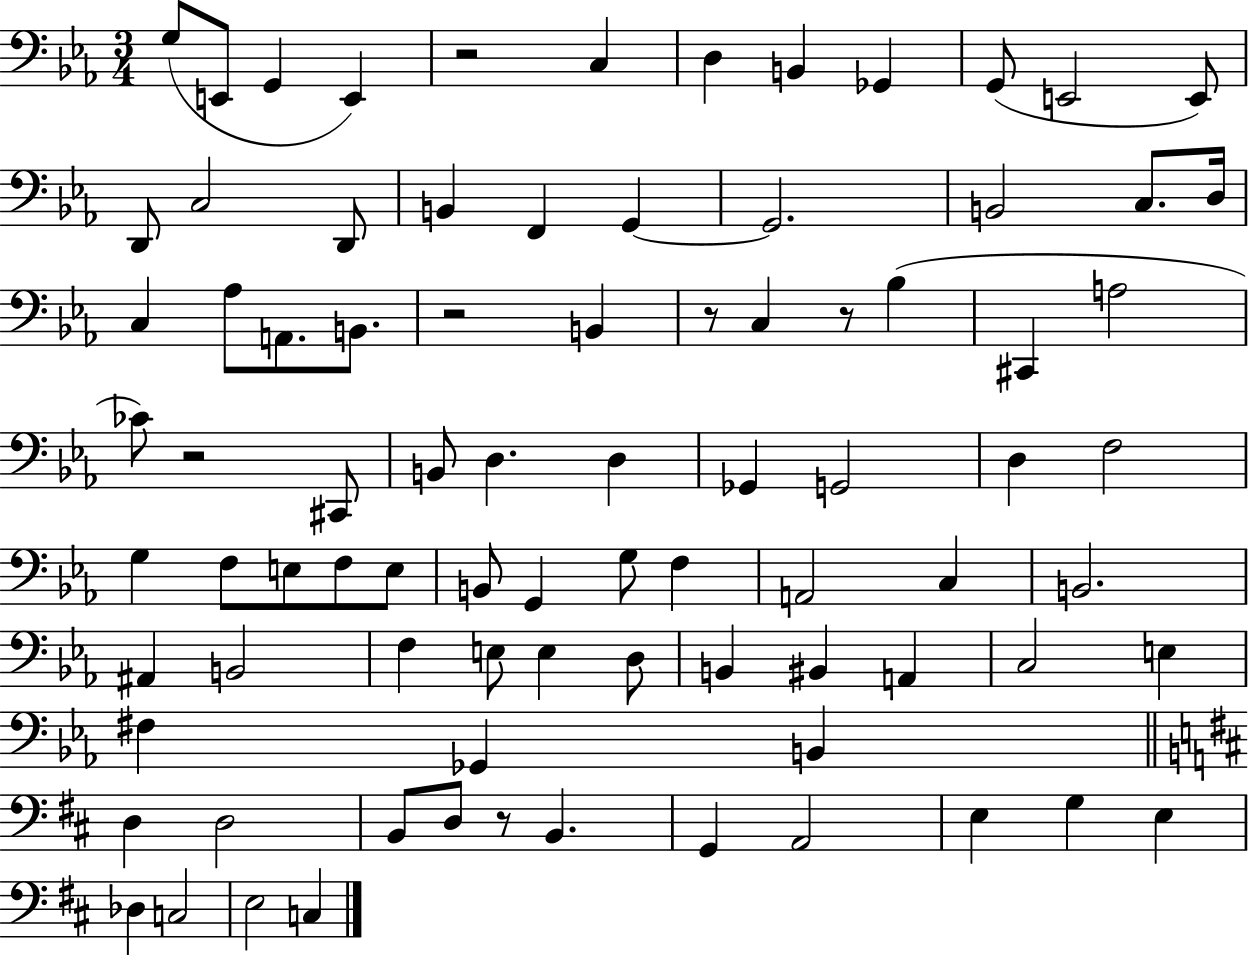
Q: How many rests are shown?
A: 6